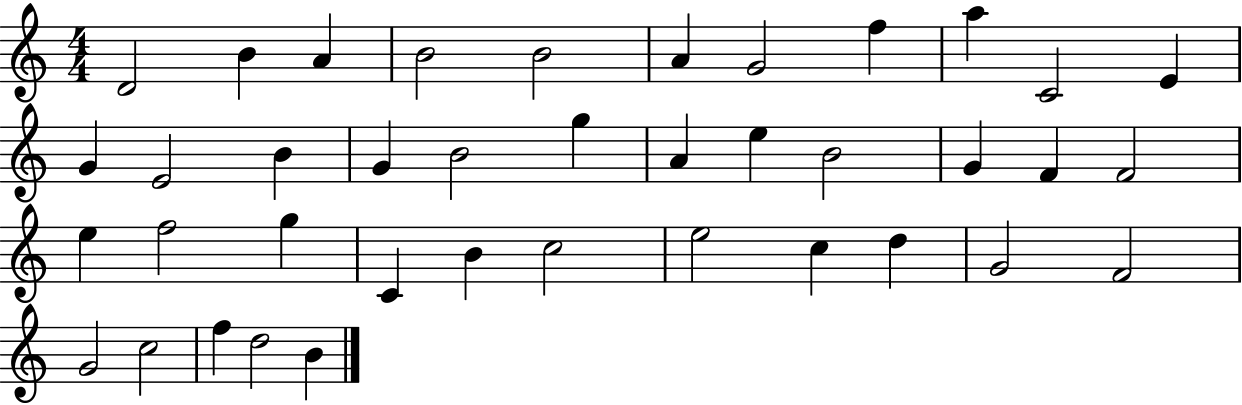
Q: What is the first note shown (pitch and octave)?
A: D4